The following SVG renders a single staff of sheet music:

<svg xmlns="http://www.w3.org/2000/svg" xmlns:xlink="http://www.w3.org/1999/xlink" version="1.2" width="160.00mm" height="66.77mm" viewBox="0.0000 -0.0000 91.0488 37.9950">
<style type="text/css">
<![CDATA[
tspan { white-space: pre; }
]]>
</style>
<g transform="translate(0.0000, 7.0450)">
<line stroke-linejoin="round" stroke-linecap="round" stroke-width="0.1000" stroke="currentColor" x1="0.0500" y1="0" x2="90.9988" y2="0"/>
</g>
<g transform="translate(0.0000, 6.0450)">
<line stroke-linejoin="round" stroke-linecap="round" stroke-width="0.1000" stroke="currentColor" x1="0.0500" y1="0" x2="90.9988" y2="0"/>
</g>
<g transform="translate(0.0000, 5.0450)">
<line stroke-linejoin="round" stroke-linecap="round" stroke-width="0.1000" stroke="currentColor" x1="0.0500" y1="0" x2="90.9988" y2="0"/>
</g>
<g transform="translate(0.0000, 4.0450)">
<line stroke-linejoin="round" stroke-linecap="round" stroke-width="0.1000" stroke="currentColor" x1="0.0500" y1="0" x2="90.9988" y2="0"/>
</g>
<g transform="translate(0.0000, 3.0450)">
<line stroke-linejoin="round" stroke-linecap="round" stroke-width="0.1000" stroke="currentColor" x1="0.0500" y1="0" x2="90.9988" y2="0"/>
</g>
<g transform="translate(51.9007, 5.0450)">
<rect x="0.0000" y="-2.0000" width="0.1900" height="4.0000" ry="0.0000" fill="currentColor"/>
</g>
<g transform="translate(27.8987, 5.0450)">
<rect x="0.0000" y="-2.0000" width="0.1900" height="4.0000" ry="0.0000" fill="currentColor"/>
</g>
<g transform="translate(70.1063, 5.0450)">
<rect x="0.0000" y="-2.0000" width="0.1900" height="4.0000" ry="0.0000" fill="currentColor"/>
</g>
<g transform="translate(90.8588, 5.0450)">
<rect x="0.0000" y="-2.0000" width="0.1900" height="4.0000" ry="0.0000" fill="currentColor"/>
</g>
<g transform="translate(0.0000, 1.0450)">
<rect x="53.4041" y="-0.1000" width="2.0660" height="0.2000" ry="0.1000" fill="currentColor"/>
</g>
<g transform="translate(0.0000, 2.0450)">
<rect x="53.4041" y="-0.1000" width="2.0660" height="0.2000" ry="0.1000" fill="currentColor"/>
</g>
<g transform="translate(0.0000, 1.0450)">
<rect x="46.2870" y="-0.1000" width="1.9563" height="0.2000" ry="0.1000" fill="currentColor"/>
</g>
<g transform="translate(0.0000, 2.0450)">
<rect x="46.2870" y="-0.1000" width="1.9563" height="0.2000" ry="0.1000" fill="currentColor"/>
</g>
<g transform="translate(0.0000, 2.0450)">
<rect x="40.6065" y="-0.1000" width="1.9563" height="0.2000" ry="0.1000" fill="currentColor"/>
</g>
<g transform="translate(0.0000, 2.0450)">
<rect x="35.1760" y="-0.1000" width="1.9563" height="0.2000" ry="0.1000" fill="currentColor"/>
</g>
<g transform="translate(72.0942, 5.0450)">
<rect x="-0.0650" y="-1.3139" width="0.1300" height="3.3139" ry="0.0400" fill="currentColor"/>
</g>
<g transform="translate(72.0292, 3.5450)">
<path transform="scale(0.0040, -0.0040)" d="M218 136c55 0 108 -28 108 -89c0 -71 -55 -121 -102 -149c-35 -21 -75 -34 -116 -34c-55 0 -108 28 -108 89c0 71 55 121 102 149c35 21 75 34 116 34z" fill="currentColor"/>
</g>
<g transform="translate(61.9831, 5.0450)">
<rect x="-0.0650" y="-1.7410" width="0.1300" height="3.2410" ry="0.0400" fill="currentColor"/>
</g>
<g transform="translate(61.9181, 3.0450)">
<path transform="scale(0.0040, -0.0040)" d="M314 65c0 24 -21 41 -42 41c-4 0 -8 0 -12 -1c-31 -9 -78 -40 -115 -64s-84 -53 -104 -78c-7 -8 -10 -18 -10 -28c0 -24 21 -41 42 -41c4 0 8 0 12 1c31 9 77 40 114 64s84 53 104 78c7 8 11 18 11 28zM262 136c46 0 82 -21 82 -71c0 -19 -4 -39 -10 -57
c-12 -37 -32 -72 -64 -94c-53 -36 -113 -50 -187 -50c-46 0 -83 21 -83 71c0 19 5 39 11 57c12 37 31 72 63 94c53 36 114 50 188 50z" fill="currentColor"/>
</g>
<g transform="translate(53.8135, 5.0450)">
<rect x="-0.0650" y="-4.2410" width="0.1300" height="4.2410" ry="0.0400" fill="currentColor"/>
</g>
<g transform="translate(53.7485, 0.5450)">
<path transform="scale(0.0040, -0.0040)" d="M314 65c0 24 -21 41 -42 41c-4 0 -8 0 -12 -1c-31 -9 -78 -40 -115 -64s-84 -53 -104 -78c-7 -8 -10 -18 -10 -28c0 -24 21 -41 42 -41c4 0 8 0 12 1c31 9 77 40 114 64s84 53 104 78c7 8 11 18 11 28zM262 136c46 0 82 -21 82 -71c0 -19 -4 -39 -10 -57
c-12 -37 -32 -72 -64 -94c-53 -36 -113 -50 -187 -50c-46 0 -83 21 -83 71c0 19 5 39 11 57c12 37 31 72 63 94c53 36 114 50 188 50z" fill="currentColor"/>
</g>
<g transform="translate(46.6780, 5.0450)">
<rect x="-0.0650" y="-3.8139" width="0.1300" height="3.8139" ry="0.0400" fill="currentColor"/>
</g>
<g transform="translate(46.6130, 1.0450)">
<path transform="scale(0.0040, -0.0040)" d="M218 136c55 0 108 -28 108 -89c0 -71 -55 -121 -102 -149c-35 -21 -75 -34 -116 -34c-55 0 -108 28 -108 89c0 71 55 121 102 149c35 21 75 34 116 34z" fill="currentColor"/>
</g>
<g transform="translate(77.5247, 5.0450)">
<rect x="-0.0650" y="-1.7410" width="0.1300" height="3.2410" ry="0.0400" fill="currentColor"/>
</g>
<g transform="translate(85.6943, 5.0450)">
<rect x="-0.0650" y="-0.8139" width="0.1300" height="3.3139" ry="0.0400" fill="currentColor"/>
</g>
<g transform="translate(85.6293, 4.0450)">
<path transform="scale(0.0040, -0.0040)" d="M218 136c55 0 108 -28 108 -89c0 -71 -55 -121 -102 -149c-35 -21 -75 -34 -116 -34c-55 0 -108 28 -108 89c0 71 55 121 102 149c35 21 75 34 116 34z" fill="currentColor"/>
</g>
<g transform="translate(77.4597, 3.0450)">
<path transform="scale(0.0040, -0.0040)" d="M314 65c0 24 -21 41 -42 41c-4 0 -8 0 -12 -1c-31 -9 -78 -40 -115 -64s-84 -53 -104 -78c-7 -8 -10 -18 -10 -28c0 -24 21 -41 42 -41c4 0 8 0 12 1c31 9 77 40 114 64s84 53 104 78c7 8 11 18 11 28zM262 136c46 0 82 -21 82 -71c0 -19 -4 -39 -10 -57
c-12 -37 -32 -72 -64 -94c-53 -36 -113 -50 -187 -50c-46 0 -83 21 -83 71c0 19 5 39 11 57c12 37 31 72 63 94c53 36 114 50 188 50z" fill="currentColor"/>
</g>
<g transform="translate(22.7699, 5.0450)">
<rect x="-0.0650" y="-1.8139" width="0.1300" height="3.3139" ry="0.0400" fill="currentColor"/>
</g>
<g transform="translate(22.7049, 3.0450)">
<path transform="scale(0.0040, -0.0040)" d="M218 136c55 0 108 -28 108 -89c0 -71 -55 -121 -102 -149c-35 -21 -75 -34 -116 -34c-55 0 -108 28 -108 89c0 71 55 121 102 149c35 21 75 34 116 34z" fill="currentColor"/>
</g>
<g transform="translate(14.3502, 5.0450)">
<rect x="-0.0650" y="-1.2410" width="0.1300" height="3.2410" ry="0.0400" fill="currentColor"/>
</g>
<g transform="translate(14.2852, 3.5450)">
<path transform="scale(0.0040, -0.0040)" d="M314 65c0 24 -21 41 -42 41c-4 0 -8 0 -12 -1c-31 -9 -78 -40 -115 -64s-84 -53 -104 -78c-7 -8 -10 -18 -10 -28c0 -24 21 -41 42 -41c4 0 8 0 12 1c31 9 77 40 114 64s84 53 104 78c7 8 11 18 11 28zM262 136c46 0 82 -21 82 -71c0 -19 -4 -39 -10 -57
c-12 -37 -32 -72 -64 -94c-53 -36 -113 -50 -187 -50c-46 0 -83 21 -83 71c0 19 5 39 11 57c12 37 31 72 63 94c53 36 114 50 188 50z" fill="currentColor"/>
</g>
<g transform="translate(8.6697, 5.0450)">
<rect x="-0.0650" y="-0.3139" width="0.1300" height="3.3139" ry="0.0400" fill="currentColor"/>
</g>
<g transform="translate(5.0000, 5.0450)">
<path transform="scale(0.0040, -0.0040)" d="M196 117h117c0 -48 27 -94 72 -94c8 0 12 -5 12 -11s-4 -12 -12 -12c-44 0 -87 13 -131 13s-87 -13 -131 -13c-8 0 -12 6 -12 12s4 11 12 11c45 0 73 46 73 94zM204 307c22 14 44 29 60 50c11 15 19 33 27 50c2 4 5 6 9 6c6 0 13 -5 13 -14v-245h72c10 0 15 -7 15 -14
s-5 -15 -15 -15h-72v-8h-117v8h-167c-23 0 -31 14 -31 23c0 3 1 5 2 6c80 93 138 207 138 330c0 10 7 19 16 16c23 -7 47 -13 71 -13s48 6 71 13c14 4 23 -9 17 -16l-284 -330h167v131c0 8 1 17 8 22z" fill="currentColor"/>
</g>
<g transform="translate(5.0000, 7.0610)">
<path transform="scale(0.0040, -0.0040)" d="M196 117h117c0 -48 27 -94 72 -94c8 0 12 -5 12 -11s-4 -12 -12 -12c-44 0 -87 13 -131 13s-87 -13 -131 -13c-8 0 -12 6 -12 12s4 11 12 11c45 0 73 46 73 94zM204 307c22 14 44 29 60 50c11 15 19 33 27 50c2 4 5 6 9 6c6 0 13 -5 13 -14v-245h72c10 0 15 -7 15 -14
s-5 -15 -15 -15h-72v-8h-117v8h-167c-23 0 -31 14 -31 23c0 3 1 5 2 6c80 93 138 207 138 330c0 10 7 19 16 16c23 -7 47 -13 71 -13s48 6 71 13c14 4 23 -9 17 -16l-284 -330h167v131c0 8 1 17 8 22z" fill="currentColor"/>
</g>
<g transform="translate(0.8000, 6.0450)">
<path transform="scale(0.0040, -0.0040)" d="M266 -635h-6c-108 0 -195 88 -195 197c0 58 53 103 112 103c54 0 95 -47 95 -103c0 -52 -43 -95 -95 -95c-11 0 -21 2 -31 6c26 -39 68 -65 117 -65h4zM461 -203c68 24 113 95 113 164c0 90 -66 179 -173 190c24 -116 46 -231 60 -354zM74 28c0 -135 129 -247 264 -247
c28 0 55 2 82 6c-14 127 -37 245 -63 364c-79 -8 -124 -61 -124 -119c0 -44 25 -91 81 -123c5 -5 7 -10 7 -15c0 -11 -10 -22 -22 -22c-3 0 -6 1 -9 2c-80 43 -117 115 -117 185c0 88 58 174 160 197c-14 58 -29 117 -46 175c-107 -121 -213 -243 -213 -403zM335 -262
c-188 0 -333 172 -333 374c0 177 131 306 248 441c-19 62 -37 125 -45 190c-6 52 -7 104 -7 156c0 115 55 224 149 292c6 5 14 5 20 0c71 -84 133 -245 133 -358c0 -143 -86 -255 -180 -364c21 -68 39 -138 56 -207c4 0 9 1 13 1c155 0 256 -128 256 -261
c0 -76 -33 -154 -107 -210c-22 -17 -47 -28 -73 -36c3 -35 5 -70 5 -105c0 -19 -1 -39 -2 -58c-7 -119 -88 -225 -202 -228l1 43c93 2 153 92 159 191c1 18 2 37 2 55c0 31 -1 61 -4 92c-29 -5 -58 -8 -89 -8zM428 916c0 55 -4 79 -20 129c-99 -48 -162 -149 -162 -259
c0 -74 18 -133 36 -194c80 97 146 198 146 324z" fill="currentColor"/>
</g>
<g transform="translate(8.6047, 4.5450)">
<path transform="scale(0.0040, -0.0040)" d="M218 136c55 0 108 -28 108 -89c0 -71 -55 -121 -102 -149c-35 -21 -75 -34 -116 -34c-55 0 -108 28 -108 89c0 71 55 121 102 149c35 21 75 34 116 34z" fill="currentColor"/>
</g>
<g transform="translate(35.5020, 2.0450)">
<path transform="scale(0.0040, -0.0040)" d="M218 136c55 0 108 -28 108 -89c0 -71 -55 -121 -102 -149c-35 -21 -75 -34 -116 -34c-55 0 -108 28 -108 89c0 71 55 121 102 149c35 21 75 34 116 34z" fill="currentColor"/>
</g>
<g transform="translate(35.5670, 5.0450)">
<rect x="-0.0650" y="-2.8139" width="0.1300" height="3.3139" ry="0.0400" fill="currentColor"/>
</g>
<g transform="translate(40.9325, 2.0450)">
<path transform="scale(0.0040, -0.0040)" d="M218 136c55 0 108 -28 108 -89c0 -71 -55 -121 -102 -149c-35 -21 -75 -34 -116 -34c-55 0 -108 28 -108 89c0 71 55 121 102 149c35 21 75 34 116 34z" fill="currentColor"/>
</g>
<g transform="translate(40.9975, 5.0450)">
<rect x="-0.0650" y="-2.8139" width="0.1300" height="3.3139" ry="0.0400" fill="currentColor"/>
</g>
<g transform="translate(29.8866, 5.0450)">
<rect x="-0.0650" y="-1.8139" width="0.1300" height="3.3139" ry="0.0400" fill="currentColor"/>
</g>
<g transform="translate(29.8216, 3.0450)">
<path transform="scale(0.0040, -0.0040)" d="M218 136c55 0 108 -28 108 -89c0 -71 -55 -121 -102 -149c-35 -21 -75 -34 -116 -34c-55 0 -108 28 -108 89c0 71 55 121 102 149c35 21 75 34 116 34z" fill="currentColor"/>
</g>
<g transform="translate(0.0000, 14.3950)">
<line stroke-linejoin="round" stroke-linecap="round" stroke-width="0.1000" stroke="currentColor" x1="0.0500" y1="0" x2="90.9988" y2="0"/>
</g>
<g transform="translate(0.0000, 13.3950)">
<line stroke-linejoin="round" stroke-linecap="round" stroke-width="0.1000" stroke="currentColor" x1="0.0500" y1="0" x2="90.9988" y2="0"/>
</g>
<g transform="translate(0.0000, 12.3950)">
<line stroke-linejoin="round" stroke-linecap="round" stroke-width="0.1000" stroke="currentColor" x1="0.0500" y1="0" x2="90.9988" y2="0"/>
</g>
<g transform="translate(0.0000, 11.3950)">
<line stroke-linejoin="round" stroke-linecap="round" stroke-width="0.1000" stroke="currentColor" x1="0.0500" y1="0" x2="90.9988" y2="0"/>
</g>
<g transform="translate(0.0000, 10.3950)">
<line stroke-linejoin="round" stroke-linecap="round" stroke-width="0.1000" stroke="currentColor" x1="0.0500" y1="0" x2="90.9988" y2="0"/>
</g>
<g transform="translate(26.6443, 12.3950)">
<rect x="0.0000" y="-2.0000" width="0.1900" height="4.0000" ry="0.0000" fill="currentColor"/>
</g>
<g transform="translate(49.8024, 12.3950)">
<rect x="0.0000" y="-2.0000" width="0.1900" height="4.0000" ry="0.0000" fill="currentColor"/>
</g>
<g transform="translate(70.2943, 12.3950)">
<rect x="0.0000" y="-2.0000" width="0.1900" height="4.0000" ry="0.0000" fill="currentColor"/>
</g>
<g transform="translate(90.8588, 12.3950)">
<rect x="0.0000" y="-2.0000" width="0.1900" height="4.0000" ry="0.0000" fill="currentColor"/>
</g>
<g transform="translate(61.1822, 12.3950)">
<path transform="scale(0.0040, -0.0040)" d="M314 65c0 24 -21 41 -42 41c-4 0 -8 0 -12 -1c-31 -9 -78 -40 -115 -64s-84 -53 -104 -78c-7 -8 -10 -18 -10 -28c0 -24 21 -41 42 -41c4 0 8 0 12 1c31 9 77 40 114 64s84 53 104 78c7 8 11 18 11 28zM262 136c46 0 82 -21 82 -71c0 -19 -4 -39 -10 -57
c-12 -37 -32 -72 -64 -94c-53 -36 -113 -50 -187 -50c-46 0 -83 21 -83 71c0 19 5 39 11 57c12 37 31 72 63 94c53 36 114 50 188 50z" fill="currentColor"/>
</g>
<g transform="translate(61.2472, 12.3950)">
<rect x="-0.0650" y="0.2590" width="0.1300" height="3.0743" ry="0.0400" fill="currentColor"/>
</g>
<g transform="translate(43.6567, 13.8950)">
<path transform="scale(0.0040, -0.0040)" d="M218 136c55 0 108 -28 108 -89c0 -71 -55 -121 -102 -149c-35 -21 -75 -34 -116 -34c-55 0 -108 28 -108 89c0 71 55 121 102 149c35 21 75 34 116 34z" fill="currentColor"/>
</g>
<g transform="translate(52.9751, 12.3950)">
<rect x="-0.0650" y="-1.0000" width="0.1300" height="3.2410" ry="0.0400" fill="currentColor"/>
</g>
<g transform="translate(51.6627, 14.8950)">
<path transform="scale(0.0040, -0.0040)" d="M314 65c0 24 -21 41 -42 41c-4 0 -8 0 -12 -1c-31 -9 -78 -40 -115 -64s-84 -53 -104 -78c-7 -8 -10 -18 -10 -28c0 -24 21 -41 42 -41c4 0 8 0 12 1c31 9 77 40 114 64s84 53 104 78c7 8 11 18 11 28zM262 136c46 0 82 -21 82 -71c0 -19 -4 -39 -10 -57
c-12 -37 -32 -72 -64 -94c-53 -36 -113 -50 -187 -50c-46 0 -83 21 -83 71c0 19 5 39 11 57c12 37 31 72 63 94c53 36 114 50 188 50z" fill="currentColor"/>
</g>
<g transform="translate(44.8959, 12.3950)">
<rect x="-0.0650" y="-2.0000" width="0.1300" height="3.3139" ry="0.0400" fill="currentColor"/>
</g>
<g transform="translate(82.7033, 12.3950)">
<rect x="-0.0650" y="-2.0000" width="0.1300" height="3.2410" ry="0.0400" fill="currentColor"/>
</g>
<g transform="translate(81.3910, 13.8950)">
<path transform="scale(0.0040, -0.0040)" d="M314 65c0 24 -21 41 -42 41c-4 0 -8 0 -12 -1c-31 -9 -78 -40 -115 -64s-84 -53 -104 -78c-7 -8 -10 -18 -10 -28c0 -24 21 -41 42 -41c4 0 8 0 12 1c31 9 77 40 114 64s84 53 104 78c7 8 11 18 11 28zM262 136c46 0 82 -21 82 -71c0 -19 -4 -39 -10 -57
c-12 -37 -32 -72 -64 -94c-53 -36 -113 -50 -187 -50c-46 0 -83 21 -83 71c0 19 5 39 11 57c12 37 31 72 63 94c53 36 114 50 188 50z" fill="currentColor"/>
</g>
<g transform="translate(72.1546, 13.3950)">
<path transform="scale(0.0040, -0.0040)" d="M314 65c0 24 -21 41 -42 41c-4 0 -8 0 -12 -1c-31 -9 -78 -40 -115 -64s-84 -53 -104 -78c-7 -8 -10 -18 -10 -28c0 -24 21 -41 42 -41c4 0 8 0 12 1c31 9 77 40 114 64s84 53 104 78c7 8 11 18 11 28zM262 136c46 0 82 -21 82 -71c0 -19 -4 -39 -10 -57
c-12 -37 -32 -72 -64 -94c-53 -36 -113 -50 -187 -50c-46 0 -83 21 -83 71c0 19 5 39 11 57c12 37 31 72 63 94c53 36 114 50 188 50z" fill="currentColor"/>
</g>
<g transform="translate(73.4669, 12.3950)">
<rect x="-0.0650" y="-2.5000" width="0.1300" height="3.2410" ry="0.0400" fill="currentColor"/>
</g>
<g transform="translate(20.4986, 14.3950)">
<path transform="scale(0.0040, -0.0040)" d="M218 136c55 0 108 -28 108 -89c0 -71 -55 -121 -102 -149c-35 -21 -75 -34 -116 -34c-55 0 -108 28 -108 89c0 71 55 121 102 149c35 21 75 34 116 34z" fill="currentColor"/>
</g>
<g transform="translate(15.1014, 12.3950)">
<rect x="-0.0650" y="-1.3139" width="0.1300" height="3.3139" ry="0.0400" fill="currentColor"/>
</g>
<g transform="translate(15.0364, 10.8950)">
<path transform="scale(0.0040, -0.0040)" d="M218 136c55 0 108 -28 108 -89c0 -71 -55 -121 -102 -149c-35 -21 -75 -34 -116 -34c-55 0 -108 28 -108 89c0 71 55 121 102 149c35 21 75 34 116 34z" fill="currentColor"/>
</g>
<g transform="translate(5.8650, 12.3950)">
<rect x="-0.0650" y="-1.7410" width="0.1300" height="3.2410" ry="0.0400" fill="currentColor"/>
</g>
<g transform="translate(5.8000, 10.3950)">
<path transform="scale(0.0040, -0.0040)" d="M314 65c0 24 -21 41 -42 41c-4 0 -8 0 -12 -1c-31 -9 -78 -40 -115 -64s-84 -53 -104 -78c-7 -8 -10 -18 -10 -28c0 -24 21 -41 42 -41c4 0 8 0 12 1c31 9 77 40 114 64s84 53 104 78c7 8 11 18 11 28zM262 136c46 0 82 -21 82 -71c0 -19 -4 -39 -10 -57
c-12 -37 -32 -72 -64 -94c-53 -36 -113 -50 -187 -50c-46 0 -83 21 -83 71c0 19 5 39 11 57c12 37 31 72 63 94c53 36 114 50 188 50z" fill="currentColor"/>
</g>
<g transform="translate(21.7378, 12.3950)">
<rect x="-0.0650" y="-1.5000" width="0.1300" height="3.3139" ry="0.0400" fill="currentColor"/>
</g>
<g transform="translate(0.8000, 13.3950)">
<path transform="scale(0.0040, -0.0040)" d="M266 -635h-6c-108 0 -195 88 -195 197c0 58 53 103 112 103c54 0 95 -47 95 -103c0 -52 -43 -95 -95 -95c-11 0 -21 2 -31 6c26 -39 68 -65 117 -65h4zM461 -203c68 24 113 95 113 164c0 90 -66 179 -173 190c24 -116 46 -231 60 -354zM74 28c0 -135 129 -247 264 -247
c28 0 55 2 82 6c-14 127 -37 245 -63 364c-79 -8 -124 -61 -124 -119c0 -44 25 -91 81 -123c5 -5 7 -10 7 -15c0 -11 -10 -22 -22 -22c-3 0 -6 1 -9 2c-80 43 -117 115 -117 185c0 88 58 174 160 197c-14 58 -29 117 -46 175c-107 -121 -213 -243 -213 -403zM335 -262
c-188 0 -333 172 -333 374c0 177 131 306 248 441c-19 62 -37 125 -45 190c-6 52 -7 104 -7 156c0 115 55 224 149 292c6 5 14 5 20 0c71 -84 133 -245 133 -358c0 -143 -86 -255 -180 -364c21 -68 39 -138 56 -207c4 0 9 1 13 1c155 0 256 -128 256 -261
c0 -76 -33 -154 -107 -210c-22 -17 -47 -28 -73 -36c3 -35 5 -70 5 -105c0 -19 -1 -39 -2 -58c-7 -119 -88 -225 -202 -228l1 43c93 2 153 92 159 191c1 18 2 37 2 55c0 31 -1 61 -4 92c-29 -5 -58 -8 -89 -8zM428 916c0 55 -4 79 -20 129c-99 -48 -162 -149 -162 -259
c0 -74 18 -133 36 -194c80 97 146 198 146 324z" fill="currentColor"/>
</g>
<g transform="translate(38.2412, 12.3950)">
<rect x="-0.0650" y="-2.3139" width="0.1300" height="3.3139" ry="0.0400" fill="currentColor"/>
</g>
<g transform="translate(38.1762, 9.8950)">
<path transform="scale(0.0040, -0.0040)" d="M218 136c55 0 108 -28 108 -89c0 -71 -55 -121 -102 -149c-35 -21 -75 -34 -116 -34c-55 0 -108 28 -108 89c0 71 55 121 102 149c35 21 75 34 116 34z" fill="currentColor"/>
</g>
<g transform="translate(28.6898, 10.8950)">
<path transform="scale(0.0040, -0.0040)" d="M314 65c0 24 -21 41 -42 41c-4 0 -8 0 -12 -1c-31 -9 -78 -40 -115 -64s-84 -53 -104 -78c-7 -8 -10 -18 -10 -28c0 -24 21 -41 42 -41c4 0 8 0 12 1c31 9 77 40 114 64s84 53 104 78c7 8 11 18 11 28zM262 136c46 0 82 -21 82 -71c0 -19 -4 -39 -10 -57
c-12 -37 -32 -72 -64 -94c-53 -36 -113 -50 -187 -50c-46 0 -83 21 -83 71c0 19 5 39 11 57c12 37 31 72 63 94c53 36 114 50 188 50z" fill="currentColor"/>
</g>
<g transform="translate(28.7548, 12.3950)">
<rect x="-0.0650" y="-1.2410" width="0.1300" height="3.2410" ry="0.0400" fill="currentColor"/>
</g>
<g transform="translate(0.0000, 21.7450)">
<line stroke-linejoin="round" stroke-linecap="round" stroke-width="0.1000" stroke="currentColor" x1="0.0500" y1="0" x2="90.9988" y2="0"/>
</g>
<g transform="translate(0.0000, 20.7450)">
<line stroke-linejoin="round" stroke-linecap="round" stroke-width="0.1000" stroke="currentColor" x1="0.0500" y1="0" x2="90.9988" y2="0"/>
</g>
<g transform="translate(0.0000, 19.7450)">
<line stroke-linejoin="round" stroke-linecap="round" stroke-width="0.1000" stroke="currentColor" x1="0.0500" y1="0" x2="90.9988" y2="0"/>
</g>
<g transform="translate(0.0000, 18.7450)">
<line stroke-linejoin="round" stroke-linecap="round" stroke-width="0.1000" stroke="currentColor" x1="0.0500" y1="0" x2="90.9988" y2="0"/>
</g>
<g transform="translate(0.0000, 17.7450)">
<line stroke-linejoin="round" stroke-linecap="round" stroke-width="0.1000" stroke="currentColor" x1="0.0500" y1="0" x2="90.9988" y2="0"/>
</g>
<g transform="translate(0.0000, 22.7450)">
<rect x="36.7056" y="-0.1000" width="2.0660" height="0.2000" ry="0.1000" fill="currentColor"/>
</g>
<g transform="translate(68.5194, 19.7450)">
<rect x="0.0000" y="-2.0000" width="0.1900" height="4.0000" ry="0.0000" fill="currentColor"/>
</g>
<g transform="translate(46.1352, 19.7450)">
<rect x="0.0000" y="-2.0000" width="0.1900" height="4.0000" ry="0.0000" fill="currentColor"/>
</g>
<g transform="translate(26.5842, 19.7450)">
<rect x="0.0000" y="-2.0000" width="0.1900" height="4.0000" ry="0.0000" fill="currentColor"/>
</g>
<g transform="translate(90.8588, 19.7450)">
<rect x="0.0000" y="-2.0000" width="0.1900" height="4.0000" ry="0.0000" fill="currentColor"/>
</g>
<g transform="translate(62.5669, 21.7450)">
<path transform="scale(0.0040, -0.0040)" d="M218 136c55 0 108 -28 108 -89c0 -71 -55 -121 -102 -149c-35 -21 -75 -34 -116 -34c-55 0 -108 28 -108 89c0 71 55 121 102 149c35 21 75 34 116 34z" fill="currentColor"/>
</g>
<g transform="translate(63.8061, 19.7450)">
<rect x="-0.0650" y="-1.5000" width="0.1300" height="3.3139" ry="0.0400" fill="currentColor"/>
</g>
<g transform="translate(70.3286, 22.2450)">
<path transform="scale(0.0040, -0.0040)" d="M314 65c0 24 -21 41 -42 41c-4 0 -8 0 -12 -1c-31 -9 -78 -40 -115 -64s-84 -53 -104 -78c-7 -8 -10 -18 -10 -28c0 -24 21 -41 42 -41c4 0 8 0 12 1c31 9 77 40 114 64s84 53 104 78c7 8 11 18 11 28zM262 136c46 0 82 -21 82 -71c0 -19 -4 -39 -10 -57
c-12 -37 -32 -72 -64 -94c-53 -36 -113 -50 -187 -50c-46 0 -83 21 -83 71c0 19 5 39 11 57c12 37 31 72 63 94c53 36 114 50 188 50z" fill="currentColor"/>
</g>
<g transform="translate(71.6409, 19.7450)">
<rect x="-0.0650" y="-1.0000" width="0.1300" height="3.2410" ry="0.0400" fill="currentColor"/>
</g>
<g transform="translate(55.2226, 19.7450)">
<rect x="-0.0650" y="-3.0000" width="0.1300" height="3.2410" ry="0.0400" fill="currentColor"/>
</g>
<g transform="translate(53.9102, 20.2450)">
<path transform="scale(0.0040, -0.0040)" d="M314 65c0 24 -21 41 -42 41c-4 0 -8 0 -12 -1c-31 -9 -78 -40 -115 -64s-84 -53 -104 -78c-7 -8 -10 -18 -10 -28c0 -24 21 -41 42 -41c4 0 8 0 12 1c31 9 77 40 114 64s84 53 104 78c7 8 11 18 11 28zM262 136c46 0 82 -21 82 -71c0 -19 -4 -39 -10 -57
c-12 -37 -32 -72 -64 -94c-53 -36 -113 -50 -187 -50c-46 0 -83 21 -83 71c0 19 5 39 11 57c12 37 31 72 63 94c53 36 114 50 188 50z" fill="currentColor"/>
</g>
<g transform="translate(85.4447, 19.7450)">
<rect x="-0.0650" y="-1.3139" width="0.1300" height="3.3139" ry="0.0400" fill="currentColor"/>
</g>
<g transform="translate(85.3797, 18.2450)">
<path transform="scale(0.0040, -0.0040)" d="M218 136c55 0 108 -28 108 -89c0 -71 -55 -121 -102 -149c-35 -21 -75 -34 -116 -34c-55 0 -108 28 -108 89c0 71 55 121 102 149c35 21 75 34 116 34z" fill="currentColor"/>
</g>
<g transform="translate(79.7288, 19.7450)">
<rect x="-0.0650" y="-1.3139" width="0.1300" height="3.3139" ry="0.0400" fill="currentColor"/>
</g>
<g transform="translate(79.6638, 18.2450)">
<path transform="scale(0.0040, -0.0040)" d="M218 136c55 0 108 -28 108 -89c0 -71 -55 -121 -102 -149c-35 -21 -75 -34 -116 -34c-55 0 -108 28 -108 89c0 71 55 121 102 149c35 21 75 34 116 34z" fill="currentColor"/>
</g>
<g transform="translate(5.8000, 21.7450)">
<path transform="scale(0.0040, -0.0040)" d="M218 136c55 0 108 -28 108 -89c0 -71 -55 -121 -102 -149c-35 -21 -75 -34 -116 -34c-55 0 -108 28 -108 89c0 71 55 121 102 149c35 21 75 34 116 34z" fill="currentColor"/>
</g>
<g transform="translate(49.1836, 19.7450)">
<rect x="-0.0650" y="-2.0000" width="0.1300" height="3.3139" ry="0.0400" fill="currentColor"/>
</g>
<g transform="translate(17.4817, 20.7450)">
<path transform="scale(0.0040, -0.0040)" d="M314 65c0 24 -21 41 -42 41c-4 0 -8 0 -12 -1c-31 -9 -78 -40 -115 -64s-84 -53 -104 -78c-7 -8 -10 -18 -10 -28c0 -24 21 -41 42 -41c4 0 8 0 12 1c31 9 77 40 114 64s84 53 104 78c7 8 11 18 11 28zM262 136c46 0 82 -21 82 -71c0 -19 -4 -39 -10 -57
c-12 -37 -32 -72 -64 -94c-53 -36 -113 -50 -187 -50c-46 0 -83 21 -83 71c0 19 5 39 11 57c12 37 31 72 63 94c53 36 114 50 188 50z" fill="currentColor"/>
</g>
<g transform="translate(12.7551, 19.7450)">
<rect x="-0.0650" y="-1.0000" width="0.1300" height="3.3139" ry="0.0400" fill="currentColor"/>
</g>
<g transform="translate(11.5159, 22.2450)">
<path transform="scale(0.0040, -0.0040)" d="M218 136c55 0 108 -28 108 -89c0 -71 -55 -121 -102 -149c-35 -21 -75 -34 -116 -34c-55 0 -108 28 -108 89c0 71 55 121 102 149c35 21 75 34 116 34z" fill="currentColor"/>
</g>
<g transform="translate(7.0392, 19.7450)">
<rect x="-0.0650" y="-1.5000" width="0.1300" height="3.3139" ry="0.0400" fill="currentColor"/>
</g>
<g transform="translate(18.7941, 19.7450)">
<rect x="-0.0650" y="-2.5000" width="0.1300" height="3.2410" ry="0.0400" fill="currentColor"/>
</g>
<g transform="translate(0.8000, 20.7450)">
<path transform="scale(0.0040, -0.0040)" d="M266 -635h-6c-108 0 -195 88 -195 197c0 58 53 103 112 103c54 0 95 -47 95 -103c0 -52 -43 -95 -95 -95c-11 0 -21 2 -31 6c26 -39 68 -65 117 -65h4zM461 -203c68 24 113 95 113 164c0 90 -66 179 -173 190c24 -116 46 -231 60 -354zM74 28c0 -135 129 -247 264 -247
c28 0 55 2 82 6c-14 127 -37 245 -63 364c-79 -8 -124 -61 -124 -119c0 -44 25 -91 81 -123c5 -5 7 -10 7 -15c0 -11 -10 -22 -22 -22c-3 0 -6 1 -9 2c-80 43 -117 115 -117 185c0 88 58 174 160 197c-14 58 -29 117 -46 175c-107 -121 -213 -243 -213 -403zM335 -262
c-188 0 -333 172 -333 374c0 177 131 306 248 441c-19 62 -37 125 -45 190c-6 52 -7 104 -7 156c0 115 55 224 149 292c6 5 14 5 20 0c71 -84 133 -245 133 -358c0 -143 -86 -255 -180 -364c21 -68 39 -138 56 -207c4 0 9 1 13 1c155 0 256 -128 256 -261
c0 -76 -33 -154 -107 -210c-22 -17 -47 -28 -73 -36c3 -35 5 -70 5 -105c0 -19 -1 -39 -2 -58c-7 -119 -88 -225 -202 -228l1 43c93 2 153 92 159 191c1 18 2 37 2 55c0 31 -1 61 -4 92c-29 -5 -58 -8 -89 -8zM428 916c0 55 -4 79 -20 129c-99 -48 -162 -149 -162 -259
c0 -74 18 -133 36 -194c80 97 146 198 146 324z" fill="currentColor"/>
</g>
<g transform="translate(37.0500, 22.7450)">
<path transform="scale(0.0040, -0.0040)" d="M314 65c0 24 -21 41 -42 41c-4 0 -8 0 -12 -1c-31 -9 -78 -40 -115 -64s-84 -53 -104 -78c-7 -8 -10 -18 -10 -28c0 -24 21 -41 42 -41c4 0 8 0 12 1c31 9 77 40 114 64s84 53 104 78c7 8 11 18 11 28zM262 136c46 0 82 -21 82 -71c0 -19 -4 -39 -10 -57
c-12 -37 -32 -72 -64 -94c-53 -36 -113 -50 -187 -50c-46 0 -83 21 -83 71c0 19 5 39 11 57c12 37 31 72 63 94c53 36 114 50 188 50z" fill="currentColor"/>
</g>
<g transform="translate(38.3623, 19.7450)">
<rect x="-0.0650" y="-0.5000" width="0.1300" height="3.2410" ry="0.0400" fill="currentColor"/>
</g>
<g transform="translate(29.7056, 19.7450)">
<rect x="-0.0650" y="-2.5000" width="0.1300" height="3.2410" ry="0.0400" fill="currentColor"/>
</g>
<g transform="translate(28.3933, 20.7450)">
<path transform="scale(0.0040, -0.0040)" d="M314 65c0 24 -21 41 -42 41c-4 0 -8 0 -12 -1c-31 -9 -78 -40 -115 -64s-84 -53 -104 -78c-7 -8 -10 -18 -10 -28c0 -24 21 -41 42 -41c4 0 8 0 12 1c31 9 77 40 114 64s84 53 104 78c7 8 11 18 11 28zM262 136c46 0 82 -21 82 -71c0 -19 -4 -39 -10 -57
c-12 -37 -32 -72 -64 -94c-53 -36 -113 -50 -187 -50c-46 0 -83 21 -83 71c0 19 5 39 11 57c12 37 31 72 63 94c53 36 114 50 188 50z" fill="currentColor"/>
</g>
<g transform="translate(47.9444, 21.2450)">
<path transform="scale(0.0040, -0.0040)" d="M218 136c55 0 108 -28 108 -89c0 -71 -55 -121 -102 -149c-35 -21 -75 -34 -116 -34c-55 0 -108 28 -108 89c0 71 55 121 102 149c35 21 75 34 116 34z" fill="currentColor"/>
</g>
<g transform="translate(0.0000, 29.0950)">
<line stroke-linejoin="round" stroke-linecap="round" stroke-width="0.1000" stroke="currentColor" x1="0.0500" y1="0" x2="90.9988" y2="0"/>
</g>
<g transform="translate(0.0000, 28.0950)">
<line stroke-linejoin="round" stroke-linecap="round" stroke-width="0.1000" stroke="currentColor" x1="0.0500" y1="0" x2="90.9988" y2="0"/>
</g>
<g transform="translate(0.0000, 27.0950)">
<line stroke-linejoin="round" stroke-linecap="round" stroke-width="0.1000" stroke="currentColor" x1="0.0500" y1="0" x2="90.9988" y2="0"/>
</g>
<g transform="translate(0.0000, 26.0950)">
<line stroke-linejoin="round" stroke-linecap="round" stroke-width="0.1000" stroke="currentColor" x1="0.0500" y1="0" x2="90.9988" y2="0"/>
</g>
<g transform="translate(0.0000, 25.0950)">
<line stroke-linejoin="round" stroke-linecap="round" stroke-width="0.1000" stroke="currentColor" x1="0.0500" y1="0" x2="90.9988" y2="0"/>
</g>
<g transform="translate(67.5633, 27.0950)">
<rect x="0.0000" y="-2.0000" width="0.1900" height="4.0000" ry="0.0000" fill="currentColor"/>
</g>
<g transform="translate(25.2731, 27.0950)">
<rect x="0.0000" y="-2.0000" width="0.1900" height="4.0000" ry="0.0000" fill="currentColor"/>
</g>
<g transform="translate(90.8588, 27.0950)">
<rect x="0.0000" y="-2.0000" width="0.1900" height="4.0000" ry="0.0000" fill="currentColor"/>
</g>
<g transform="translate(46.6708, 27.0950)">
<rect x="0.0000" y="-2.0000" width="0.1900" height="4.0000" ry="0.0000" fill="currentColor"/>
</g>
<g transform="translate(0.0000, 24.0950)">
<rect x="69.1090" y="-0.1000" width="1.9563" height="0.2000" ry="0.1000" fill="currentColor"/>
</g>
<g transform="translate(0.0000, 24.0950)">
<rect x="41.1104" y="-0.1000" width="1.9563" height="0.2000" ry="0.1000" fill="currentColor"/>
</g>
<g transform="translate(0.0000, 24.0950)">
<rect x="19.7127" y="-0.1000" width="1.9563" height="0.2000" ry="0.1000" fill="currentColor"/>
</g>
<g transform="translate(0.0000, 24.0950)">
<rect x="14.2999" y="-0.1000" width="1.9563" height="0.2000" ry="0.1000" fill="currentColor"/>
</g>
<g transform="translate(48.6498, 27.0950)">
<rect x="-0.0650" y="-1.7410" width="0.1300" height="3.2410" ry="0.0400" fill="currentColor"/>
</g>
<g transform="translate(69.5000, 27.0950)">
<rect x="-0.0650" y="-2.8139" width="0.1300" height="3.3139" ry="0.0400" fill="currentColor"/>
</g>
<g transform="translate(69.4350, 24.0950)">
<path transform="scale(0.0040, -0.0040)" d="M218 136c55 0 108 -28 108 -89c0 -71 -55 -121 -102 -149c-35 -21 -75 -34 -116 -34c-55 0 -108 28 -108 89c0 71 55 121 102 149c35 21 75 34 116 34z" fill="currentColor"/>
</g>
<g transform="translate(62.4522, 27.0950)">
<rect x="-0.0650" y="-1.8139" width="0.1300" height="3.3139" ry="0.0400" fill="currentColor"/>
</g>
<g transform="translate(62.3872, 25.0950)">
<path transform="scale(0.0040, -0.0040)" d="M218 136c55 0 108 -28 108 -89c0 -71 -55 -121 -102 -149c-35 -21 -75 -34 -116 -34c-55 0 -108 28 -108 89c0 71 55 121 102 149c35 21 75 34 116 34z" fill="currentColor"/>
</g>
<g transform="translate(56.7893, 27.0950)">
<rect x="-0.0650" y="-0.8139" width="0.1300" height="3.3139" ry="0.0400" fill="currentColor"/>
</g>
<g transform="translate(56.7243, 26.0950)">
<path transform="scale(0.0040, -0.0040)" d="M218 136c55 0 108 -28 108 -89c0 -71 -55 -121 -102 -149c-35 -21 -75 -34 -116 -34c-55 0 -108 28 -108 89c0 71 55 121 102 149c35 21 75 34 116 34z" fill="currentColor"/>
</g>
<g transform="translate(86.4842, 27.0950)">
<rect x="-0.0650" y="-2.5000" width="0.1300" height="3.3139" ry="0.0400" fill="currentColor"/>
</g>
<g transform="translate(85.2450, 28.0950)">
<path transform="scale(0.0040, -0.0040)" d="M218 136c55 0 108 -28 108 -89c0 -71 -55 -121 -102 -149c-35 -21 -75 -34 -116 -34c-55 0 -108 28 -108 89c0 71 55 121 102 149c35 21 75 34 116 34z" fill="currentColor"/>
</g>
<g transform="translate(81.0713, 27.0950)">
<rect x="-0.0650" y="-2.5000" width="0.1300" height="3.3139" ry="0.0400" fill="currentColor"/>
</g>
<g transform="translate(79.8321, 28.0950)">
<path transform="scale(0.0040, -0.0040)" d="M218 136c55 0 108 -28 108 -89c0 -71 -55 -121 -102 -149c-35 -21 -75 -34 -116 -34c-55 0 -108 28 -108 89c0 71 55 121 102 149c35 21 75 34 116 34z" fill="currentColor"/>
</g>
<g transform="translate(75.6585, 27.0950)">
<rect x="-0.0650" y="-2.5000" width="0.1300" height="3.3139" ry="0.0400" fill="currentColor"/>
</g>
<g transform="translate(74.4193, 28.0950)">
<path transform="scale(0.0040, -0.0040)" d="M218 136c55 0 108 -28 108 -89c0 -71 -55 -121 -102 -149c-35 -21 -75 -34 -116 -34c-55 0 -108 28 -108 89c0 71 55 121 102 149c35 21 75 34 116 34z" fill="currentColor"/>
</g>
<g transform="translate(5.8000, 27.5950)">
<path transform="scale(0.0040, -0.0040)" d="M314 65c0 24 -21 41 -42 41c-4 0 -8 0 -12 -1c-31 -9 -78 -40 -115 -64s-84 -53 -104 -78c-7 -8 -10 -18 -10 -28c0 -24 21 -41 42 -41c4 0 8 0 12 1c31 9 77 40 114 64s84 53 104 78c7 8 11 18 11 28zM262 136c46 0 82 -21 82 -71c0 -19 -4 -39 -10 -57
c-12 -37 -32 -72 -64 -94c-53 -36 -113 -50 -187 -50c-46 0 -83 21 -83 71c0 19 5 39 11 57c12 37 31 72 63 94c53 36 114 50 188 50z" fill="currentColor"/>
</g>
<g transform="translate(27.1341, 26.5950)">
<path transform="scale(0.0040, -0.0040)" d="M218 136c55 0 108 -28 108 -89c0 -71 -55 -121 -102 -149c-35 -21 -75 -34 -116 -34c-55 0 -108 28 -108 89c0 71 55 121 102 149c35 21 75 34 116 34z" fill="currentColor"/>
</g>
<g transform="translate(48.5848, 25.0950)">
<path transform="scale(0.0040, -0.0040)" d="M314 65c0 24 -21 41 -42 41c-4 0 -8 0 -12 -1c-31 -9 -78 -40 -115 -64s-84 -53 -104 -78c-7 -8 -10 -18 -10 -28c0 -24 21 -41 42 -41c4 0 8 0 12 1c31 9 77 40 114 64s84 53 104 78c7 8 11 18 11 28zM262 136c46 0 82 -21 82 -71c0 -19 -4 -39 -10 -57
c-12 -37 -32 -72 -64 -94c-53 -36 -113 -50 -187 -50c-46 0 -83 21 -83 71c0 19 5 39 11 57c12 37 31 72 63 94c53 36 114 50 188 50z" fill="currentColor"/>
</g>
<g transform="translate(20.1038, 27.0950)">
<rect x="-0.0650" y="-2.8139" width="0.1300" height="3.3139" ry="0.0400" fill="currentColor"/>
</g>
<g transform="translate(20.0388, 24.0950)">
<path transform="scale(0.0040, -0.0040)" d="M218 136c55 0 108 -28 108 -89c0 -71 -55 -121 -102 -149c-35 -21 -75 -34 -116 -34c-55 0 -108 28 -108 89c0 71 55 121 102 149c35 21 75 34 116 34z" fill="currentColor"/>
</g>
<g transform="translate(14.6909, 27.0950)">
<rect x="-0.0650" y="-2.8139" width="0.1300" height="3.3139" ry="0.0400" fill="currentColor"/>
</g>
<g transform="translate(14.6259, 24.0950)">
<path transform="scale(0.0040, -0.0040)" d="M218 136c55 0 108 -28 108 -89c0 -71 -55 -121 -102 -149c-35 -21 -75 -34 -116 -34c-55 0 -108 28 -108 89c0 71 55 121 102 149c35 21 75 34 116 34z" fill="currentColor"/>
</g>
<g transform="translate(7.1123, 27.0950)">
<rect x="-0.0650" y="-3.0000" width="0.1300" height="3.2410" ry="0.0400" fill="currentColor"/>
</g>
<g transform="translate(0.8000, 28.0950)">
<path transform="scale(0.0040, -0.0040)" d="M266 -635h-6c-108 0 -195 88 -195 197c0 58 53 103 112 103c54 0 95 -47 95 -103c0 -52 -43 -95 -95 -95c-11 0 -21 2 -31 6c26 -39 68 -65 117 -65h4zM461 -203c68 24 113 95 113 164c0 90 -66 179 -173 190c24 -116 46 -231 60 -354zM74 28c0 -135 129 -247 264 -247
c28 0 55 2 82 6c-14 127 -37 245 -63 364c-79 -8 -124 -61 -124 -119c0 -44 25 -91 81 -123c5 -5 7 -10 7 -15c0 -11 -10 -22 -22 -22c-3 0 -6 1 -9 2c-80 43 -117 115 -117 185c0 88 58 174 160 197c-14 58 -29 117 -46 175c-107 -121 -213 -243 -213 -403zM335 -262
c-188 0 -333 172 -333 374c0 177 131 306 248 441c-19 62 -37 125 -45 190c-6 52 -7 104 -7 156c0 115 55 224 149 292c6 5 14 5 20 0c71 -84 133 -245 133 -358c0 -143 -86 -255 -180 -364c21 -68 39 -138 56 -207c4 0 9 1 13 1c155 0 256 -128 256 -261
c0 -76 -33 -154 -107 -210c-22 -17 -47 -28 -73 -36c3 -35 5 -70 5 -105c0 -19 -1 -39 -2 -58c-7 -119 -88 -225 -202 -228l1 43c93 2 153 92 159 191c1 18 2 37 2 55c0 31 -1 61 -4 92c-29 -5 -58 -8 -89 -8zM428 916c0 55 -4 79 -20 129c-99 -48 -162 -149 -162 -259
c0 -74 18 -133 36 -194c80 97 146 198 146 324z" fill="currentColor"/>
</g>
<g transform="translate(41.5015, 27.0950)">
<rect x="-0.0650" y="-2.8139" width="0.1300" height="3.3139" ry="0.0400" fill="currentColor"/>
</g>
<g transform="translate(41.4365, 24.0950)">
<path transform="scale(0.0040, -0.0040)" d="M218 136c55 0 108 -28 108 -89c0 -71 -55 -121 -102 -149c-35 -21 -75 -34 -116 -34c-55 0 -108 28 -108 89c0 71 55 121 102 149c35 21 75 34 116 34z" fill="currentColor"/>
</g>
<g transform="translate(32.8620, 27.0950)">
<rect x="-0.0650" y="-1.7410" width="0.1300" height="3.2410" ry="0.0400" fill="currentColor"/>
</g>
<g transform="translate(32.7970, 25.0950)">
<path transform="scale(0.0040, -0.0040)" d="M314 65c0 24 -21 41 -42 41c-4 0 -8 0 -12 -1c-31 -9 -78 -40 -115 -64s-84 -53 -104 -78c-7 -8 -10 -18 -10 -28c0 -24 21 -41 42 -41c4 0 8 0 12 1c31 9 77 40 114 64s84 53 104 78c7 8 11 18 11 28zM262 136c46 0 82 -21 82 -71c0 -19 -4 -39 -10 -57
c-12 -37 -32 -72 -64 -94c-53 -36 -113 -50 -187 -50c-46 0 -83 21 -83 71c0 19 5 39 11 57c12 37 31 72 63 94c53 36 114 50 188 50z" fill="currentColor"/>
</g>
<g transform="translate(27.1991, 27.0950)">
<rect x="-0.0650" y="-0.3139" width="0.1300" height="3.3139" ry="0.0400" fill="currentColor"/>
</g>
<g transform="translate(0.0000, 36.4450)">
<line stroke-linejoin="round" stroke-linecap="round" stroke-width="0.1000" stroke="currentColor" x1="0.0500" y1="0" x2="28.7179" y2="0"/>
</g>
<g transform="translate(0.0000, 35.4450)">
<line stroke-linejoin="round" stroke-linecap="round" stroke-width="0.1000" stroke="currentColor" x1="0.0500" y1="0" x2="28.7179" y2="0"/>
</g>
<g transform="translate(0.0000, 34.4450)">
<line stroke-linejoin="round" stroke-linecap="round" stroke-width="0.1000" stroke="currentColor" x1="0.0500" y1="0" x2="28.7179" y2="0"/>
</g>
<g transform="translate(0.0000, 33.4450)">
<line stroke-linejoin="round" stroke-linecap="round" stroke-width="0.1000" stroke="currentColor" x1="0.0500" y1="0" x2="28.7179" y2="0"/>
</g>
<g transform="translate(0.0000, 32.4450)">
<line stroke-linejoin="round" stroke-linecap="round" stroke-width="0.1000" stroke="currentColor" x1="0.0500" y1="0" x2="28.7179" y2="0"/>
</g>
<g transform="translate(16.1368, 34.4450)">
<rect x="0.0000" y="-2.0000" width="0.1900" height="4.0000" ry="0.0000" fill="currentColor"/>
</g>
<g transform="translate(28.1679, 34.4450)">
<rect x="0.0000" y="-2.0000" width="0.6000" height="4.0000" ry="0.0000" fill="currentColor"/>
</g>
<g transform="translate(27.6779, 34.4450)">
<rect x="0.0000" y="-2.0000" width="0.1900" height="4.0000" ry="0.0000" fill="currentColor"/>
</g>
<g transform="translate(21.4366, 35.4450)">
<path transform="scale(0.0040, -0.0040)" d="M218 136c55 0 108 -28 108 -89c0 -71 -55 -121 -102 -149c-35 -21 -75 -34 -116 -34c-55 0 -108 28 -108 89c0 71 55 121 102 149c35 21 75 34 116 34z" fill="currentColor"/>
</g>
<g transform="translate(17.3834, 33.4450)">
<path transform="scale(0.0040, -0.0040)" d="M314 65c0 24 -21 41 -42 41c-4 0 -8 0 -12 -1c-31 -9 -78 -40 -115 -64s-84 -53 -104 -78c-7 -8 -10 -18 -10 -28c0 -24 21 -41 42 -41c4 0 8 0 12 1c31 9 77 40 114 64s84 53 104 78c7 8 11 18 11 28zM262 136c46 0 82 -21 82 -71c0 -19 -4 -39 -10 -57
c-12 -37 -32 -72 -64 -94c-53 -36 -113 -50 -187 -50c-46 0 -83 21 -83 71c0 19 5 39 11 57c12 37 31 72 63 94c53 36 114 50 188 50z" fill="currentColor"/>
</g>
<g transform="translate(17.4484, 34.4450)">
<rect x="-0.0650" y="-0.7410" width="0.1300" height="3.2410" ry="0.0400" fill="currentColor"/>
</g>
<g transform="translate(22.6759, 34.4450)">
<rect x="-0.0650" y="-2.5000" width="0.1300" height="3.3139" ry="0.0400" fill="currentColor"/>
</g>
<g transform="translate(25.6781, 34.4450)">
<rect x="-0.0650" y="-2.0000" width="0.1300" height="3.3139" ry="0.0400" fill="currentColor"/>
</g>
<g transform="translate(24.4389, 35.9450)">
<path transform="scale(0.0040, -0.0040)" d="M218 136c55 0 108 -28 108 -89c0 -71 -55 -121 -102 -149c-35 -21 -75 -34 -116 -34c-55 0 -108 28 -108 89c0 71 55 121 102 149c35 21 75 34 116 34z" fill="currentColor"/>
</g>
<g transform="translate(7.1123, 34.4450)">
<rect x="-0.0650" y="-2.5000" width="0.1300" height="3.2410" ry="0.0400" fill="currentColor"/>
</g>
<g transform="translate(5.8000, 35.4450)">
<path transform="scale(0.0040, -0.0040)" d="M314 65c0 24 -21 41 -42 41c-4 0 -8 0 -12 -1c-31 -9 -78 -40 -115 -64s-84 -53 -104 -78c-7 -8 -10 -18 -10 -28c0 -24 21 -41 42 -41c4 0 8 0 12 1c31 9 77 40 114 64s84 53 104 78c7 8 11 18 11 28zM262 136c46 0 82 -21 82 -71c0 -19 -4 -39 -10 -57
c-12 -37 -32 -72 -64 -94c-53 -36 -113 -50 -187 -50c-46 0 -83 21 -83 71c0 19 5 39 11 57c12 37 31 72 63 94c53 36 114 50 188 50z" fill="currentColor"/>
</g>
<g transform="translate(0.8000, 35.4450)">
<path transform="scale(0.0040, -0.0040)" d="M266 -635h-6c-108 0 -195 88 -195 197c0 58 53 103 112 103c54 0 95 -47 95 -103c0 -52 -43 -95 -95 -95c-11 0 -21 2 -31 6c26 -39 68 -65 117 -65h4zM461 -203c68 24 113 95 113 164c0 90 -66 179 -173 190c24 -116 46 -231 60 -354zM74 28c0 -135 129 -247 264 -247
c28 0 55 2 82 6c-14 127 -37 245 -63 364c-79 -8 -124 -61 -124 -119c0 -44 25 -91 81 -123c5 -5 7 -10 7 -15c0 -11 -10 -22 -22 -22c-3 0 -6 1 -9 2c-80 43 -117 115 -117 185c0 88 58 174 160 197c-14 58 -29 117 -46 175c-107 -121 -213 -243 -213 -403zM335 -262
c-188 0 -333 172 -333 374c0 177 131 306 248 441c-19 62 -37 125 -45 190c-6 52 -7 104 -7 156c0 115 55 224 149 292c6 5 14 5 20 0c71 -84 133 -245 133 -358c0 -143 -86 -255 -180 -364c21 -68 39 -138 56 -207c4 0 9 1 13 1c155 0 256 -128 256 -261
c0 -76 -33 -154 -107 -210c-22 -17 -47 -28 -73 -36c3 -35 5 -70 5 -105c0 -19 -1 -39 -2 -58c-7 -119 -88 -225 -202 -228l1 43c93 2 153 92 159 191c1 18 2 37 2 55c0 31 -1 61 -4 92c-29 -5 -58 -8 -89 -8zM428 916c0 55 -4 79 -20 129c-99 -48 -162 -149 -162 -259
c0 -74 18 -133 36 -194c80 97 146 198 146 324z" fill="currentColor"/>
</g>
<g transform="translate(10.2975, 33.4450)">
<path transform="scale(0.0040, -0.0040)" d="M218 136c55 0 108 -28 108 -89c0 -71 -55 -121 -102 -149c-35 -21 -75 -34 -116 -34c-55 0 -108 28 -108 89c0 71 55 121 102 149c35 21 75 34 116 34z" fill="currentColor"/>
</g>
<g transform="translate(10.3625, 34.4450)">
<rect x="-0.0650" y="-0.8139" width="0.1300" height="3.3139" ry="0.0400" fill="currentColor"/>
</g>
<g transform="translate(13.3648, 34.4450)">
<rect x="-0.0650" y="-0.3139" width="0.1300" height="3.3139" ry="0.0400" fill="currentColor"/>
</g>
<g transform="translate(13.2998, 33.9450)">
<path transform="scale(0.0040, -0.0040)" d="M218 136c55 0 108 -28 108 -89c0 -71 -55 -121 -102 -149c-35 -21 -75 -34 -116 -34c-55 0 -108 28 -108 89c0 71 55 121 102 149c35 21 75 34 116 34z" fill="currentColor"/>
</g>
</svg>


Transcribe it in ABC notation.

X:1
T:
M:4/4
L:1/8
K:C
c2 e4 f2 | f2 a2 a2 c'2 | d'4 f4 | e2 f4 d2 |
f4 e2 E2 | e4 g2 F2 | D4 B4 | G4 F4 |
E2 D2 G4 | G4 C4 | F2 A4 E2 | D4 e2 e2 |
A4 a2 a2 | c2 f4 a2 | f4 d2 f2 | a2 G2 G2 G2 |
G4 d2 c2 | d4 G2 F2 |]